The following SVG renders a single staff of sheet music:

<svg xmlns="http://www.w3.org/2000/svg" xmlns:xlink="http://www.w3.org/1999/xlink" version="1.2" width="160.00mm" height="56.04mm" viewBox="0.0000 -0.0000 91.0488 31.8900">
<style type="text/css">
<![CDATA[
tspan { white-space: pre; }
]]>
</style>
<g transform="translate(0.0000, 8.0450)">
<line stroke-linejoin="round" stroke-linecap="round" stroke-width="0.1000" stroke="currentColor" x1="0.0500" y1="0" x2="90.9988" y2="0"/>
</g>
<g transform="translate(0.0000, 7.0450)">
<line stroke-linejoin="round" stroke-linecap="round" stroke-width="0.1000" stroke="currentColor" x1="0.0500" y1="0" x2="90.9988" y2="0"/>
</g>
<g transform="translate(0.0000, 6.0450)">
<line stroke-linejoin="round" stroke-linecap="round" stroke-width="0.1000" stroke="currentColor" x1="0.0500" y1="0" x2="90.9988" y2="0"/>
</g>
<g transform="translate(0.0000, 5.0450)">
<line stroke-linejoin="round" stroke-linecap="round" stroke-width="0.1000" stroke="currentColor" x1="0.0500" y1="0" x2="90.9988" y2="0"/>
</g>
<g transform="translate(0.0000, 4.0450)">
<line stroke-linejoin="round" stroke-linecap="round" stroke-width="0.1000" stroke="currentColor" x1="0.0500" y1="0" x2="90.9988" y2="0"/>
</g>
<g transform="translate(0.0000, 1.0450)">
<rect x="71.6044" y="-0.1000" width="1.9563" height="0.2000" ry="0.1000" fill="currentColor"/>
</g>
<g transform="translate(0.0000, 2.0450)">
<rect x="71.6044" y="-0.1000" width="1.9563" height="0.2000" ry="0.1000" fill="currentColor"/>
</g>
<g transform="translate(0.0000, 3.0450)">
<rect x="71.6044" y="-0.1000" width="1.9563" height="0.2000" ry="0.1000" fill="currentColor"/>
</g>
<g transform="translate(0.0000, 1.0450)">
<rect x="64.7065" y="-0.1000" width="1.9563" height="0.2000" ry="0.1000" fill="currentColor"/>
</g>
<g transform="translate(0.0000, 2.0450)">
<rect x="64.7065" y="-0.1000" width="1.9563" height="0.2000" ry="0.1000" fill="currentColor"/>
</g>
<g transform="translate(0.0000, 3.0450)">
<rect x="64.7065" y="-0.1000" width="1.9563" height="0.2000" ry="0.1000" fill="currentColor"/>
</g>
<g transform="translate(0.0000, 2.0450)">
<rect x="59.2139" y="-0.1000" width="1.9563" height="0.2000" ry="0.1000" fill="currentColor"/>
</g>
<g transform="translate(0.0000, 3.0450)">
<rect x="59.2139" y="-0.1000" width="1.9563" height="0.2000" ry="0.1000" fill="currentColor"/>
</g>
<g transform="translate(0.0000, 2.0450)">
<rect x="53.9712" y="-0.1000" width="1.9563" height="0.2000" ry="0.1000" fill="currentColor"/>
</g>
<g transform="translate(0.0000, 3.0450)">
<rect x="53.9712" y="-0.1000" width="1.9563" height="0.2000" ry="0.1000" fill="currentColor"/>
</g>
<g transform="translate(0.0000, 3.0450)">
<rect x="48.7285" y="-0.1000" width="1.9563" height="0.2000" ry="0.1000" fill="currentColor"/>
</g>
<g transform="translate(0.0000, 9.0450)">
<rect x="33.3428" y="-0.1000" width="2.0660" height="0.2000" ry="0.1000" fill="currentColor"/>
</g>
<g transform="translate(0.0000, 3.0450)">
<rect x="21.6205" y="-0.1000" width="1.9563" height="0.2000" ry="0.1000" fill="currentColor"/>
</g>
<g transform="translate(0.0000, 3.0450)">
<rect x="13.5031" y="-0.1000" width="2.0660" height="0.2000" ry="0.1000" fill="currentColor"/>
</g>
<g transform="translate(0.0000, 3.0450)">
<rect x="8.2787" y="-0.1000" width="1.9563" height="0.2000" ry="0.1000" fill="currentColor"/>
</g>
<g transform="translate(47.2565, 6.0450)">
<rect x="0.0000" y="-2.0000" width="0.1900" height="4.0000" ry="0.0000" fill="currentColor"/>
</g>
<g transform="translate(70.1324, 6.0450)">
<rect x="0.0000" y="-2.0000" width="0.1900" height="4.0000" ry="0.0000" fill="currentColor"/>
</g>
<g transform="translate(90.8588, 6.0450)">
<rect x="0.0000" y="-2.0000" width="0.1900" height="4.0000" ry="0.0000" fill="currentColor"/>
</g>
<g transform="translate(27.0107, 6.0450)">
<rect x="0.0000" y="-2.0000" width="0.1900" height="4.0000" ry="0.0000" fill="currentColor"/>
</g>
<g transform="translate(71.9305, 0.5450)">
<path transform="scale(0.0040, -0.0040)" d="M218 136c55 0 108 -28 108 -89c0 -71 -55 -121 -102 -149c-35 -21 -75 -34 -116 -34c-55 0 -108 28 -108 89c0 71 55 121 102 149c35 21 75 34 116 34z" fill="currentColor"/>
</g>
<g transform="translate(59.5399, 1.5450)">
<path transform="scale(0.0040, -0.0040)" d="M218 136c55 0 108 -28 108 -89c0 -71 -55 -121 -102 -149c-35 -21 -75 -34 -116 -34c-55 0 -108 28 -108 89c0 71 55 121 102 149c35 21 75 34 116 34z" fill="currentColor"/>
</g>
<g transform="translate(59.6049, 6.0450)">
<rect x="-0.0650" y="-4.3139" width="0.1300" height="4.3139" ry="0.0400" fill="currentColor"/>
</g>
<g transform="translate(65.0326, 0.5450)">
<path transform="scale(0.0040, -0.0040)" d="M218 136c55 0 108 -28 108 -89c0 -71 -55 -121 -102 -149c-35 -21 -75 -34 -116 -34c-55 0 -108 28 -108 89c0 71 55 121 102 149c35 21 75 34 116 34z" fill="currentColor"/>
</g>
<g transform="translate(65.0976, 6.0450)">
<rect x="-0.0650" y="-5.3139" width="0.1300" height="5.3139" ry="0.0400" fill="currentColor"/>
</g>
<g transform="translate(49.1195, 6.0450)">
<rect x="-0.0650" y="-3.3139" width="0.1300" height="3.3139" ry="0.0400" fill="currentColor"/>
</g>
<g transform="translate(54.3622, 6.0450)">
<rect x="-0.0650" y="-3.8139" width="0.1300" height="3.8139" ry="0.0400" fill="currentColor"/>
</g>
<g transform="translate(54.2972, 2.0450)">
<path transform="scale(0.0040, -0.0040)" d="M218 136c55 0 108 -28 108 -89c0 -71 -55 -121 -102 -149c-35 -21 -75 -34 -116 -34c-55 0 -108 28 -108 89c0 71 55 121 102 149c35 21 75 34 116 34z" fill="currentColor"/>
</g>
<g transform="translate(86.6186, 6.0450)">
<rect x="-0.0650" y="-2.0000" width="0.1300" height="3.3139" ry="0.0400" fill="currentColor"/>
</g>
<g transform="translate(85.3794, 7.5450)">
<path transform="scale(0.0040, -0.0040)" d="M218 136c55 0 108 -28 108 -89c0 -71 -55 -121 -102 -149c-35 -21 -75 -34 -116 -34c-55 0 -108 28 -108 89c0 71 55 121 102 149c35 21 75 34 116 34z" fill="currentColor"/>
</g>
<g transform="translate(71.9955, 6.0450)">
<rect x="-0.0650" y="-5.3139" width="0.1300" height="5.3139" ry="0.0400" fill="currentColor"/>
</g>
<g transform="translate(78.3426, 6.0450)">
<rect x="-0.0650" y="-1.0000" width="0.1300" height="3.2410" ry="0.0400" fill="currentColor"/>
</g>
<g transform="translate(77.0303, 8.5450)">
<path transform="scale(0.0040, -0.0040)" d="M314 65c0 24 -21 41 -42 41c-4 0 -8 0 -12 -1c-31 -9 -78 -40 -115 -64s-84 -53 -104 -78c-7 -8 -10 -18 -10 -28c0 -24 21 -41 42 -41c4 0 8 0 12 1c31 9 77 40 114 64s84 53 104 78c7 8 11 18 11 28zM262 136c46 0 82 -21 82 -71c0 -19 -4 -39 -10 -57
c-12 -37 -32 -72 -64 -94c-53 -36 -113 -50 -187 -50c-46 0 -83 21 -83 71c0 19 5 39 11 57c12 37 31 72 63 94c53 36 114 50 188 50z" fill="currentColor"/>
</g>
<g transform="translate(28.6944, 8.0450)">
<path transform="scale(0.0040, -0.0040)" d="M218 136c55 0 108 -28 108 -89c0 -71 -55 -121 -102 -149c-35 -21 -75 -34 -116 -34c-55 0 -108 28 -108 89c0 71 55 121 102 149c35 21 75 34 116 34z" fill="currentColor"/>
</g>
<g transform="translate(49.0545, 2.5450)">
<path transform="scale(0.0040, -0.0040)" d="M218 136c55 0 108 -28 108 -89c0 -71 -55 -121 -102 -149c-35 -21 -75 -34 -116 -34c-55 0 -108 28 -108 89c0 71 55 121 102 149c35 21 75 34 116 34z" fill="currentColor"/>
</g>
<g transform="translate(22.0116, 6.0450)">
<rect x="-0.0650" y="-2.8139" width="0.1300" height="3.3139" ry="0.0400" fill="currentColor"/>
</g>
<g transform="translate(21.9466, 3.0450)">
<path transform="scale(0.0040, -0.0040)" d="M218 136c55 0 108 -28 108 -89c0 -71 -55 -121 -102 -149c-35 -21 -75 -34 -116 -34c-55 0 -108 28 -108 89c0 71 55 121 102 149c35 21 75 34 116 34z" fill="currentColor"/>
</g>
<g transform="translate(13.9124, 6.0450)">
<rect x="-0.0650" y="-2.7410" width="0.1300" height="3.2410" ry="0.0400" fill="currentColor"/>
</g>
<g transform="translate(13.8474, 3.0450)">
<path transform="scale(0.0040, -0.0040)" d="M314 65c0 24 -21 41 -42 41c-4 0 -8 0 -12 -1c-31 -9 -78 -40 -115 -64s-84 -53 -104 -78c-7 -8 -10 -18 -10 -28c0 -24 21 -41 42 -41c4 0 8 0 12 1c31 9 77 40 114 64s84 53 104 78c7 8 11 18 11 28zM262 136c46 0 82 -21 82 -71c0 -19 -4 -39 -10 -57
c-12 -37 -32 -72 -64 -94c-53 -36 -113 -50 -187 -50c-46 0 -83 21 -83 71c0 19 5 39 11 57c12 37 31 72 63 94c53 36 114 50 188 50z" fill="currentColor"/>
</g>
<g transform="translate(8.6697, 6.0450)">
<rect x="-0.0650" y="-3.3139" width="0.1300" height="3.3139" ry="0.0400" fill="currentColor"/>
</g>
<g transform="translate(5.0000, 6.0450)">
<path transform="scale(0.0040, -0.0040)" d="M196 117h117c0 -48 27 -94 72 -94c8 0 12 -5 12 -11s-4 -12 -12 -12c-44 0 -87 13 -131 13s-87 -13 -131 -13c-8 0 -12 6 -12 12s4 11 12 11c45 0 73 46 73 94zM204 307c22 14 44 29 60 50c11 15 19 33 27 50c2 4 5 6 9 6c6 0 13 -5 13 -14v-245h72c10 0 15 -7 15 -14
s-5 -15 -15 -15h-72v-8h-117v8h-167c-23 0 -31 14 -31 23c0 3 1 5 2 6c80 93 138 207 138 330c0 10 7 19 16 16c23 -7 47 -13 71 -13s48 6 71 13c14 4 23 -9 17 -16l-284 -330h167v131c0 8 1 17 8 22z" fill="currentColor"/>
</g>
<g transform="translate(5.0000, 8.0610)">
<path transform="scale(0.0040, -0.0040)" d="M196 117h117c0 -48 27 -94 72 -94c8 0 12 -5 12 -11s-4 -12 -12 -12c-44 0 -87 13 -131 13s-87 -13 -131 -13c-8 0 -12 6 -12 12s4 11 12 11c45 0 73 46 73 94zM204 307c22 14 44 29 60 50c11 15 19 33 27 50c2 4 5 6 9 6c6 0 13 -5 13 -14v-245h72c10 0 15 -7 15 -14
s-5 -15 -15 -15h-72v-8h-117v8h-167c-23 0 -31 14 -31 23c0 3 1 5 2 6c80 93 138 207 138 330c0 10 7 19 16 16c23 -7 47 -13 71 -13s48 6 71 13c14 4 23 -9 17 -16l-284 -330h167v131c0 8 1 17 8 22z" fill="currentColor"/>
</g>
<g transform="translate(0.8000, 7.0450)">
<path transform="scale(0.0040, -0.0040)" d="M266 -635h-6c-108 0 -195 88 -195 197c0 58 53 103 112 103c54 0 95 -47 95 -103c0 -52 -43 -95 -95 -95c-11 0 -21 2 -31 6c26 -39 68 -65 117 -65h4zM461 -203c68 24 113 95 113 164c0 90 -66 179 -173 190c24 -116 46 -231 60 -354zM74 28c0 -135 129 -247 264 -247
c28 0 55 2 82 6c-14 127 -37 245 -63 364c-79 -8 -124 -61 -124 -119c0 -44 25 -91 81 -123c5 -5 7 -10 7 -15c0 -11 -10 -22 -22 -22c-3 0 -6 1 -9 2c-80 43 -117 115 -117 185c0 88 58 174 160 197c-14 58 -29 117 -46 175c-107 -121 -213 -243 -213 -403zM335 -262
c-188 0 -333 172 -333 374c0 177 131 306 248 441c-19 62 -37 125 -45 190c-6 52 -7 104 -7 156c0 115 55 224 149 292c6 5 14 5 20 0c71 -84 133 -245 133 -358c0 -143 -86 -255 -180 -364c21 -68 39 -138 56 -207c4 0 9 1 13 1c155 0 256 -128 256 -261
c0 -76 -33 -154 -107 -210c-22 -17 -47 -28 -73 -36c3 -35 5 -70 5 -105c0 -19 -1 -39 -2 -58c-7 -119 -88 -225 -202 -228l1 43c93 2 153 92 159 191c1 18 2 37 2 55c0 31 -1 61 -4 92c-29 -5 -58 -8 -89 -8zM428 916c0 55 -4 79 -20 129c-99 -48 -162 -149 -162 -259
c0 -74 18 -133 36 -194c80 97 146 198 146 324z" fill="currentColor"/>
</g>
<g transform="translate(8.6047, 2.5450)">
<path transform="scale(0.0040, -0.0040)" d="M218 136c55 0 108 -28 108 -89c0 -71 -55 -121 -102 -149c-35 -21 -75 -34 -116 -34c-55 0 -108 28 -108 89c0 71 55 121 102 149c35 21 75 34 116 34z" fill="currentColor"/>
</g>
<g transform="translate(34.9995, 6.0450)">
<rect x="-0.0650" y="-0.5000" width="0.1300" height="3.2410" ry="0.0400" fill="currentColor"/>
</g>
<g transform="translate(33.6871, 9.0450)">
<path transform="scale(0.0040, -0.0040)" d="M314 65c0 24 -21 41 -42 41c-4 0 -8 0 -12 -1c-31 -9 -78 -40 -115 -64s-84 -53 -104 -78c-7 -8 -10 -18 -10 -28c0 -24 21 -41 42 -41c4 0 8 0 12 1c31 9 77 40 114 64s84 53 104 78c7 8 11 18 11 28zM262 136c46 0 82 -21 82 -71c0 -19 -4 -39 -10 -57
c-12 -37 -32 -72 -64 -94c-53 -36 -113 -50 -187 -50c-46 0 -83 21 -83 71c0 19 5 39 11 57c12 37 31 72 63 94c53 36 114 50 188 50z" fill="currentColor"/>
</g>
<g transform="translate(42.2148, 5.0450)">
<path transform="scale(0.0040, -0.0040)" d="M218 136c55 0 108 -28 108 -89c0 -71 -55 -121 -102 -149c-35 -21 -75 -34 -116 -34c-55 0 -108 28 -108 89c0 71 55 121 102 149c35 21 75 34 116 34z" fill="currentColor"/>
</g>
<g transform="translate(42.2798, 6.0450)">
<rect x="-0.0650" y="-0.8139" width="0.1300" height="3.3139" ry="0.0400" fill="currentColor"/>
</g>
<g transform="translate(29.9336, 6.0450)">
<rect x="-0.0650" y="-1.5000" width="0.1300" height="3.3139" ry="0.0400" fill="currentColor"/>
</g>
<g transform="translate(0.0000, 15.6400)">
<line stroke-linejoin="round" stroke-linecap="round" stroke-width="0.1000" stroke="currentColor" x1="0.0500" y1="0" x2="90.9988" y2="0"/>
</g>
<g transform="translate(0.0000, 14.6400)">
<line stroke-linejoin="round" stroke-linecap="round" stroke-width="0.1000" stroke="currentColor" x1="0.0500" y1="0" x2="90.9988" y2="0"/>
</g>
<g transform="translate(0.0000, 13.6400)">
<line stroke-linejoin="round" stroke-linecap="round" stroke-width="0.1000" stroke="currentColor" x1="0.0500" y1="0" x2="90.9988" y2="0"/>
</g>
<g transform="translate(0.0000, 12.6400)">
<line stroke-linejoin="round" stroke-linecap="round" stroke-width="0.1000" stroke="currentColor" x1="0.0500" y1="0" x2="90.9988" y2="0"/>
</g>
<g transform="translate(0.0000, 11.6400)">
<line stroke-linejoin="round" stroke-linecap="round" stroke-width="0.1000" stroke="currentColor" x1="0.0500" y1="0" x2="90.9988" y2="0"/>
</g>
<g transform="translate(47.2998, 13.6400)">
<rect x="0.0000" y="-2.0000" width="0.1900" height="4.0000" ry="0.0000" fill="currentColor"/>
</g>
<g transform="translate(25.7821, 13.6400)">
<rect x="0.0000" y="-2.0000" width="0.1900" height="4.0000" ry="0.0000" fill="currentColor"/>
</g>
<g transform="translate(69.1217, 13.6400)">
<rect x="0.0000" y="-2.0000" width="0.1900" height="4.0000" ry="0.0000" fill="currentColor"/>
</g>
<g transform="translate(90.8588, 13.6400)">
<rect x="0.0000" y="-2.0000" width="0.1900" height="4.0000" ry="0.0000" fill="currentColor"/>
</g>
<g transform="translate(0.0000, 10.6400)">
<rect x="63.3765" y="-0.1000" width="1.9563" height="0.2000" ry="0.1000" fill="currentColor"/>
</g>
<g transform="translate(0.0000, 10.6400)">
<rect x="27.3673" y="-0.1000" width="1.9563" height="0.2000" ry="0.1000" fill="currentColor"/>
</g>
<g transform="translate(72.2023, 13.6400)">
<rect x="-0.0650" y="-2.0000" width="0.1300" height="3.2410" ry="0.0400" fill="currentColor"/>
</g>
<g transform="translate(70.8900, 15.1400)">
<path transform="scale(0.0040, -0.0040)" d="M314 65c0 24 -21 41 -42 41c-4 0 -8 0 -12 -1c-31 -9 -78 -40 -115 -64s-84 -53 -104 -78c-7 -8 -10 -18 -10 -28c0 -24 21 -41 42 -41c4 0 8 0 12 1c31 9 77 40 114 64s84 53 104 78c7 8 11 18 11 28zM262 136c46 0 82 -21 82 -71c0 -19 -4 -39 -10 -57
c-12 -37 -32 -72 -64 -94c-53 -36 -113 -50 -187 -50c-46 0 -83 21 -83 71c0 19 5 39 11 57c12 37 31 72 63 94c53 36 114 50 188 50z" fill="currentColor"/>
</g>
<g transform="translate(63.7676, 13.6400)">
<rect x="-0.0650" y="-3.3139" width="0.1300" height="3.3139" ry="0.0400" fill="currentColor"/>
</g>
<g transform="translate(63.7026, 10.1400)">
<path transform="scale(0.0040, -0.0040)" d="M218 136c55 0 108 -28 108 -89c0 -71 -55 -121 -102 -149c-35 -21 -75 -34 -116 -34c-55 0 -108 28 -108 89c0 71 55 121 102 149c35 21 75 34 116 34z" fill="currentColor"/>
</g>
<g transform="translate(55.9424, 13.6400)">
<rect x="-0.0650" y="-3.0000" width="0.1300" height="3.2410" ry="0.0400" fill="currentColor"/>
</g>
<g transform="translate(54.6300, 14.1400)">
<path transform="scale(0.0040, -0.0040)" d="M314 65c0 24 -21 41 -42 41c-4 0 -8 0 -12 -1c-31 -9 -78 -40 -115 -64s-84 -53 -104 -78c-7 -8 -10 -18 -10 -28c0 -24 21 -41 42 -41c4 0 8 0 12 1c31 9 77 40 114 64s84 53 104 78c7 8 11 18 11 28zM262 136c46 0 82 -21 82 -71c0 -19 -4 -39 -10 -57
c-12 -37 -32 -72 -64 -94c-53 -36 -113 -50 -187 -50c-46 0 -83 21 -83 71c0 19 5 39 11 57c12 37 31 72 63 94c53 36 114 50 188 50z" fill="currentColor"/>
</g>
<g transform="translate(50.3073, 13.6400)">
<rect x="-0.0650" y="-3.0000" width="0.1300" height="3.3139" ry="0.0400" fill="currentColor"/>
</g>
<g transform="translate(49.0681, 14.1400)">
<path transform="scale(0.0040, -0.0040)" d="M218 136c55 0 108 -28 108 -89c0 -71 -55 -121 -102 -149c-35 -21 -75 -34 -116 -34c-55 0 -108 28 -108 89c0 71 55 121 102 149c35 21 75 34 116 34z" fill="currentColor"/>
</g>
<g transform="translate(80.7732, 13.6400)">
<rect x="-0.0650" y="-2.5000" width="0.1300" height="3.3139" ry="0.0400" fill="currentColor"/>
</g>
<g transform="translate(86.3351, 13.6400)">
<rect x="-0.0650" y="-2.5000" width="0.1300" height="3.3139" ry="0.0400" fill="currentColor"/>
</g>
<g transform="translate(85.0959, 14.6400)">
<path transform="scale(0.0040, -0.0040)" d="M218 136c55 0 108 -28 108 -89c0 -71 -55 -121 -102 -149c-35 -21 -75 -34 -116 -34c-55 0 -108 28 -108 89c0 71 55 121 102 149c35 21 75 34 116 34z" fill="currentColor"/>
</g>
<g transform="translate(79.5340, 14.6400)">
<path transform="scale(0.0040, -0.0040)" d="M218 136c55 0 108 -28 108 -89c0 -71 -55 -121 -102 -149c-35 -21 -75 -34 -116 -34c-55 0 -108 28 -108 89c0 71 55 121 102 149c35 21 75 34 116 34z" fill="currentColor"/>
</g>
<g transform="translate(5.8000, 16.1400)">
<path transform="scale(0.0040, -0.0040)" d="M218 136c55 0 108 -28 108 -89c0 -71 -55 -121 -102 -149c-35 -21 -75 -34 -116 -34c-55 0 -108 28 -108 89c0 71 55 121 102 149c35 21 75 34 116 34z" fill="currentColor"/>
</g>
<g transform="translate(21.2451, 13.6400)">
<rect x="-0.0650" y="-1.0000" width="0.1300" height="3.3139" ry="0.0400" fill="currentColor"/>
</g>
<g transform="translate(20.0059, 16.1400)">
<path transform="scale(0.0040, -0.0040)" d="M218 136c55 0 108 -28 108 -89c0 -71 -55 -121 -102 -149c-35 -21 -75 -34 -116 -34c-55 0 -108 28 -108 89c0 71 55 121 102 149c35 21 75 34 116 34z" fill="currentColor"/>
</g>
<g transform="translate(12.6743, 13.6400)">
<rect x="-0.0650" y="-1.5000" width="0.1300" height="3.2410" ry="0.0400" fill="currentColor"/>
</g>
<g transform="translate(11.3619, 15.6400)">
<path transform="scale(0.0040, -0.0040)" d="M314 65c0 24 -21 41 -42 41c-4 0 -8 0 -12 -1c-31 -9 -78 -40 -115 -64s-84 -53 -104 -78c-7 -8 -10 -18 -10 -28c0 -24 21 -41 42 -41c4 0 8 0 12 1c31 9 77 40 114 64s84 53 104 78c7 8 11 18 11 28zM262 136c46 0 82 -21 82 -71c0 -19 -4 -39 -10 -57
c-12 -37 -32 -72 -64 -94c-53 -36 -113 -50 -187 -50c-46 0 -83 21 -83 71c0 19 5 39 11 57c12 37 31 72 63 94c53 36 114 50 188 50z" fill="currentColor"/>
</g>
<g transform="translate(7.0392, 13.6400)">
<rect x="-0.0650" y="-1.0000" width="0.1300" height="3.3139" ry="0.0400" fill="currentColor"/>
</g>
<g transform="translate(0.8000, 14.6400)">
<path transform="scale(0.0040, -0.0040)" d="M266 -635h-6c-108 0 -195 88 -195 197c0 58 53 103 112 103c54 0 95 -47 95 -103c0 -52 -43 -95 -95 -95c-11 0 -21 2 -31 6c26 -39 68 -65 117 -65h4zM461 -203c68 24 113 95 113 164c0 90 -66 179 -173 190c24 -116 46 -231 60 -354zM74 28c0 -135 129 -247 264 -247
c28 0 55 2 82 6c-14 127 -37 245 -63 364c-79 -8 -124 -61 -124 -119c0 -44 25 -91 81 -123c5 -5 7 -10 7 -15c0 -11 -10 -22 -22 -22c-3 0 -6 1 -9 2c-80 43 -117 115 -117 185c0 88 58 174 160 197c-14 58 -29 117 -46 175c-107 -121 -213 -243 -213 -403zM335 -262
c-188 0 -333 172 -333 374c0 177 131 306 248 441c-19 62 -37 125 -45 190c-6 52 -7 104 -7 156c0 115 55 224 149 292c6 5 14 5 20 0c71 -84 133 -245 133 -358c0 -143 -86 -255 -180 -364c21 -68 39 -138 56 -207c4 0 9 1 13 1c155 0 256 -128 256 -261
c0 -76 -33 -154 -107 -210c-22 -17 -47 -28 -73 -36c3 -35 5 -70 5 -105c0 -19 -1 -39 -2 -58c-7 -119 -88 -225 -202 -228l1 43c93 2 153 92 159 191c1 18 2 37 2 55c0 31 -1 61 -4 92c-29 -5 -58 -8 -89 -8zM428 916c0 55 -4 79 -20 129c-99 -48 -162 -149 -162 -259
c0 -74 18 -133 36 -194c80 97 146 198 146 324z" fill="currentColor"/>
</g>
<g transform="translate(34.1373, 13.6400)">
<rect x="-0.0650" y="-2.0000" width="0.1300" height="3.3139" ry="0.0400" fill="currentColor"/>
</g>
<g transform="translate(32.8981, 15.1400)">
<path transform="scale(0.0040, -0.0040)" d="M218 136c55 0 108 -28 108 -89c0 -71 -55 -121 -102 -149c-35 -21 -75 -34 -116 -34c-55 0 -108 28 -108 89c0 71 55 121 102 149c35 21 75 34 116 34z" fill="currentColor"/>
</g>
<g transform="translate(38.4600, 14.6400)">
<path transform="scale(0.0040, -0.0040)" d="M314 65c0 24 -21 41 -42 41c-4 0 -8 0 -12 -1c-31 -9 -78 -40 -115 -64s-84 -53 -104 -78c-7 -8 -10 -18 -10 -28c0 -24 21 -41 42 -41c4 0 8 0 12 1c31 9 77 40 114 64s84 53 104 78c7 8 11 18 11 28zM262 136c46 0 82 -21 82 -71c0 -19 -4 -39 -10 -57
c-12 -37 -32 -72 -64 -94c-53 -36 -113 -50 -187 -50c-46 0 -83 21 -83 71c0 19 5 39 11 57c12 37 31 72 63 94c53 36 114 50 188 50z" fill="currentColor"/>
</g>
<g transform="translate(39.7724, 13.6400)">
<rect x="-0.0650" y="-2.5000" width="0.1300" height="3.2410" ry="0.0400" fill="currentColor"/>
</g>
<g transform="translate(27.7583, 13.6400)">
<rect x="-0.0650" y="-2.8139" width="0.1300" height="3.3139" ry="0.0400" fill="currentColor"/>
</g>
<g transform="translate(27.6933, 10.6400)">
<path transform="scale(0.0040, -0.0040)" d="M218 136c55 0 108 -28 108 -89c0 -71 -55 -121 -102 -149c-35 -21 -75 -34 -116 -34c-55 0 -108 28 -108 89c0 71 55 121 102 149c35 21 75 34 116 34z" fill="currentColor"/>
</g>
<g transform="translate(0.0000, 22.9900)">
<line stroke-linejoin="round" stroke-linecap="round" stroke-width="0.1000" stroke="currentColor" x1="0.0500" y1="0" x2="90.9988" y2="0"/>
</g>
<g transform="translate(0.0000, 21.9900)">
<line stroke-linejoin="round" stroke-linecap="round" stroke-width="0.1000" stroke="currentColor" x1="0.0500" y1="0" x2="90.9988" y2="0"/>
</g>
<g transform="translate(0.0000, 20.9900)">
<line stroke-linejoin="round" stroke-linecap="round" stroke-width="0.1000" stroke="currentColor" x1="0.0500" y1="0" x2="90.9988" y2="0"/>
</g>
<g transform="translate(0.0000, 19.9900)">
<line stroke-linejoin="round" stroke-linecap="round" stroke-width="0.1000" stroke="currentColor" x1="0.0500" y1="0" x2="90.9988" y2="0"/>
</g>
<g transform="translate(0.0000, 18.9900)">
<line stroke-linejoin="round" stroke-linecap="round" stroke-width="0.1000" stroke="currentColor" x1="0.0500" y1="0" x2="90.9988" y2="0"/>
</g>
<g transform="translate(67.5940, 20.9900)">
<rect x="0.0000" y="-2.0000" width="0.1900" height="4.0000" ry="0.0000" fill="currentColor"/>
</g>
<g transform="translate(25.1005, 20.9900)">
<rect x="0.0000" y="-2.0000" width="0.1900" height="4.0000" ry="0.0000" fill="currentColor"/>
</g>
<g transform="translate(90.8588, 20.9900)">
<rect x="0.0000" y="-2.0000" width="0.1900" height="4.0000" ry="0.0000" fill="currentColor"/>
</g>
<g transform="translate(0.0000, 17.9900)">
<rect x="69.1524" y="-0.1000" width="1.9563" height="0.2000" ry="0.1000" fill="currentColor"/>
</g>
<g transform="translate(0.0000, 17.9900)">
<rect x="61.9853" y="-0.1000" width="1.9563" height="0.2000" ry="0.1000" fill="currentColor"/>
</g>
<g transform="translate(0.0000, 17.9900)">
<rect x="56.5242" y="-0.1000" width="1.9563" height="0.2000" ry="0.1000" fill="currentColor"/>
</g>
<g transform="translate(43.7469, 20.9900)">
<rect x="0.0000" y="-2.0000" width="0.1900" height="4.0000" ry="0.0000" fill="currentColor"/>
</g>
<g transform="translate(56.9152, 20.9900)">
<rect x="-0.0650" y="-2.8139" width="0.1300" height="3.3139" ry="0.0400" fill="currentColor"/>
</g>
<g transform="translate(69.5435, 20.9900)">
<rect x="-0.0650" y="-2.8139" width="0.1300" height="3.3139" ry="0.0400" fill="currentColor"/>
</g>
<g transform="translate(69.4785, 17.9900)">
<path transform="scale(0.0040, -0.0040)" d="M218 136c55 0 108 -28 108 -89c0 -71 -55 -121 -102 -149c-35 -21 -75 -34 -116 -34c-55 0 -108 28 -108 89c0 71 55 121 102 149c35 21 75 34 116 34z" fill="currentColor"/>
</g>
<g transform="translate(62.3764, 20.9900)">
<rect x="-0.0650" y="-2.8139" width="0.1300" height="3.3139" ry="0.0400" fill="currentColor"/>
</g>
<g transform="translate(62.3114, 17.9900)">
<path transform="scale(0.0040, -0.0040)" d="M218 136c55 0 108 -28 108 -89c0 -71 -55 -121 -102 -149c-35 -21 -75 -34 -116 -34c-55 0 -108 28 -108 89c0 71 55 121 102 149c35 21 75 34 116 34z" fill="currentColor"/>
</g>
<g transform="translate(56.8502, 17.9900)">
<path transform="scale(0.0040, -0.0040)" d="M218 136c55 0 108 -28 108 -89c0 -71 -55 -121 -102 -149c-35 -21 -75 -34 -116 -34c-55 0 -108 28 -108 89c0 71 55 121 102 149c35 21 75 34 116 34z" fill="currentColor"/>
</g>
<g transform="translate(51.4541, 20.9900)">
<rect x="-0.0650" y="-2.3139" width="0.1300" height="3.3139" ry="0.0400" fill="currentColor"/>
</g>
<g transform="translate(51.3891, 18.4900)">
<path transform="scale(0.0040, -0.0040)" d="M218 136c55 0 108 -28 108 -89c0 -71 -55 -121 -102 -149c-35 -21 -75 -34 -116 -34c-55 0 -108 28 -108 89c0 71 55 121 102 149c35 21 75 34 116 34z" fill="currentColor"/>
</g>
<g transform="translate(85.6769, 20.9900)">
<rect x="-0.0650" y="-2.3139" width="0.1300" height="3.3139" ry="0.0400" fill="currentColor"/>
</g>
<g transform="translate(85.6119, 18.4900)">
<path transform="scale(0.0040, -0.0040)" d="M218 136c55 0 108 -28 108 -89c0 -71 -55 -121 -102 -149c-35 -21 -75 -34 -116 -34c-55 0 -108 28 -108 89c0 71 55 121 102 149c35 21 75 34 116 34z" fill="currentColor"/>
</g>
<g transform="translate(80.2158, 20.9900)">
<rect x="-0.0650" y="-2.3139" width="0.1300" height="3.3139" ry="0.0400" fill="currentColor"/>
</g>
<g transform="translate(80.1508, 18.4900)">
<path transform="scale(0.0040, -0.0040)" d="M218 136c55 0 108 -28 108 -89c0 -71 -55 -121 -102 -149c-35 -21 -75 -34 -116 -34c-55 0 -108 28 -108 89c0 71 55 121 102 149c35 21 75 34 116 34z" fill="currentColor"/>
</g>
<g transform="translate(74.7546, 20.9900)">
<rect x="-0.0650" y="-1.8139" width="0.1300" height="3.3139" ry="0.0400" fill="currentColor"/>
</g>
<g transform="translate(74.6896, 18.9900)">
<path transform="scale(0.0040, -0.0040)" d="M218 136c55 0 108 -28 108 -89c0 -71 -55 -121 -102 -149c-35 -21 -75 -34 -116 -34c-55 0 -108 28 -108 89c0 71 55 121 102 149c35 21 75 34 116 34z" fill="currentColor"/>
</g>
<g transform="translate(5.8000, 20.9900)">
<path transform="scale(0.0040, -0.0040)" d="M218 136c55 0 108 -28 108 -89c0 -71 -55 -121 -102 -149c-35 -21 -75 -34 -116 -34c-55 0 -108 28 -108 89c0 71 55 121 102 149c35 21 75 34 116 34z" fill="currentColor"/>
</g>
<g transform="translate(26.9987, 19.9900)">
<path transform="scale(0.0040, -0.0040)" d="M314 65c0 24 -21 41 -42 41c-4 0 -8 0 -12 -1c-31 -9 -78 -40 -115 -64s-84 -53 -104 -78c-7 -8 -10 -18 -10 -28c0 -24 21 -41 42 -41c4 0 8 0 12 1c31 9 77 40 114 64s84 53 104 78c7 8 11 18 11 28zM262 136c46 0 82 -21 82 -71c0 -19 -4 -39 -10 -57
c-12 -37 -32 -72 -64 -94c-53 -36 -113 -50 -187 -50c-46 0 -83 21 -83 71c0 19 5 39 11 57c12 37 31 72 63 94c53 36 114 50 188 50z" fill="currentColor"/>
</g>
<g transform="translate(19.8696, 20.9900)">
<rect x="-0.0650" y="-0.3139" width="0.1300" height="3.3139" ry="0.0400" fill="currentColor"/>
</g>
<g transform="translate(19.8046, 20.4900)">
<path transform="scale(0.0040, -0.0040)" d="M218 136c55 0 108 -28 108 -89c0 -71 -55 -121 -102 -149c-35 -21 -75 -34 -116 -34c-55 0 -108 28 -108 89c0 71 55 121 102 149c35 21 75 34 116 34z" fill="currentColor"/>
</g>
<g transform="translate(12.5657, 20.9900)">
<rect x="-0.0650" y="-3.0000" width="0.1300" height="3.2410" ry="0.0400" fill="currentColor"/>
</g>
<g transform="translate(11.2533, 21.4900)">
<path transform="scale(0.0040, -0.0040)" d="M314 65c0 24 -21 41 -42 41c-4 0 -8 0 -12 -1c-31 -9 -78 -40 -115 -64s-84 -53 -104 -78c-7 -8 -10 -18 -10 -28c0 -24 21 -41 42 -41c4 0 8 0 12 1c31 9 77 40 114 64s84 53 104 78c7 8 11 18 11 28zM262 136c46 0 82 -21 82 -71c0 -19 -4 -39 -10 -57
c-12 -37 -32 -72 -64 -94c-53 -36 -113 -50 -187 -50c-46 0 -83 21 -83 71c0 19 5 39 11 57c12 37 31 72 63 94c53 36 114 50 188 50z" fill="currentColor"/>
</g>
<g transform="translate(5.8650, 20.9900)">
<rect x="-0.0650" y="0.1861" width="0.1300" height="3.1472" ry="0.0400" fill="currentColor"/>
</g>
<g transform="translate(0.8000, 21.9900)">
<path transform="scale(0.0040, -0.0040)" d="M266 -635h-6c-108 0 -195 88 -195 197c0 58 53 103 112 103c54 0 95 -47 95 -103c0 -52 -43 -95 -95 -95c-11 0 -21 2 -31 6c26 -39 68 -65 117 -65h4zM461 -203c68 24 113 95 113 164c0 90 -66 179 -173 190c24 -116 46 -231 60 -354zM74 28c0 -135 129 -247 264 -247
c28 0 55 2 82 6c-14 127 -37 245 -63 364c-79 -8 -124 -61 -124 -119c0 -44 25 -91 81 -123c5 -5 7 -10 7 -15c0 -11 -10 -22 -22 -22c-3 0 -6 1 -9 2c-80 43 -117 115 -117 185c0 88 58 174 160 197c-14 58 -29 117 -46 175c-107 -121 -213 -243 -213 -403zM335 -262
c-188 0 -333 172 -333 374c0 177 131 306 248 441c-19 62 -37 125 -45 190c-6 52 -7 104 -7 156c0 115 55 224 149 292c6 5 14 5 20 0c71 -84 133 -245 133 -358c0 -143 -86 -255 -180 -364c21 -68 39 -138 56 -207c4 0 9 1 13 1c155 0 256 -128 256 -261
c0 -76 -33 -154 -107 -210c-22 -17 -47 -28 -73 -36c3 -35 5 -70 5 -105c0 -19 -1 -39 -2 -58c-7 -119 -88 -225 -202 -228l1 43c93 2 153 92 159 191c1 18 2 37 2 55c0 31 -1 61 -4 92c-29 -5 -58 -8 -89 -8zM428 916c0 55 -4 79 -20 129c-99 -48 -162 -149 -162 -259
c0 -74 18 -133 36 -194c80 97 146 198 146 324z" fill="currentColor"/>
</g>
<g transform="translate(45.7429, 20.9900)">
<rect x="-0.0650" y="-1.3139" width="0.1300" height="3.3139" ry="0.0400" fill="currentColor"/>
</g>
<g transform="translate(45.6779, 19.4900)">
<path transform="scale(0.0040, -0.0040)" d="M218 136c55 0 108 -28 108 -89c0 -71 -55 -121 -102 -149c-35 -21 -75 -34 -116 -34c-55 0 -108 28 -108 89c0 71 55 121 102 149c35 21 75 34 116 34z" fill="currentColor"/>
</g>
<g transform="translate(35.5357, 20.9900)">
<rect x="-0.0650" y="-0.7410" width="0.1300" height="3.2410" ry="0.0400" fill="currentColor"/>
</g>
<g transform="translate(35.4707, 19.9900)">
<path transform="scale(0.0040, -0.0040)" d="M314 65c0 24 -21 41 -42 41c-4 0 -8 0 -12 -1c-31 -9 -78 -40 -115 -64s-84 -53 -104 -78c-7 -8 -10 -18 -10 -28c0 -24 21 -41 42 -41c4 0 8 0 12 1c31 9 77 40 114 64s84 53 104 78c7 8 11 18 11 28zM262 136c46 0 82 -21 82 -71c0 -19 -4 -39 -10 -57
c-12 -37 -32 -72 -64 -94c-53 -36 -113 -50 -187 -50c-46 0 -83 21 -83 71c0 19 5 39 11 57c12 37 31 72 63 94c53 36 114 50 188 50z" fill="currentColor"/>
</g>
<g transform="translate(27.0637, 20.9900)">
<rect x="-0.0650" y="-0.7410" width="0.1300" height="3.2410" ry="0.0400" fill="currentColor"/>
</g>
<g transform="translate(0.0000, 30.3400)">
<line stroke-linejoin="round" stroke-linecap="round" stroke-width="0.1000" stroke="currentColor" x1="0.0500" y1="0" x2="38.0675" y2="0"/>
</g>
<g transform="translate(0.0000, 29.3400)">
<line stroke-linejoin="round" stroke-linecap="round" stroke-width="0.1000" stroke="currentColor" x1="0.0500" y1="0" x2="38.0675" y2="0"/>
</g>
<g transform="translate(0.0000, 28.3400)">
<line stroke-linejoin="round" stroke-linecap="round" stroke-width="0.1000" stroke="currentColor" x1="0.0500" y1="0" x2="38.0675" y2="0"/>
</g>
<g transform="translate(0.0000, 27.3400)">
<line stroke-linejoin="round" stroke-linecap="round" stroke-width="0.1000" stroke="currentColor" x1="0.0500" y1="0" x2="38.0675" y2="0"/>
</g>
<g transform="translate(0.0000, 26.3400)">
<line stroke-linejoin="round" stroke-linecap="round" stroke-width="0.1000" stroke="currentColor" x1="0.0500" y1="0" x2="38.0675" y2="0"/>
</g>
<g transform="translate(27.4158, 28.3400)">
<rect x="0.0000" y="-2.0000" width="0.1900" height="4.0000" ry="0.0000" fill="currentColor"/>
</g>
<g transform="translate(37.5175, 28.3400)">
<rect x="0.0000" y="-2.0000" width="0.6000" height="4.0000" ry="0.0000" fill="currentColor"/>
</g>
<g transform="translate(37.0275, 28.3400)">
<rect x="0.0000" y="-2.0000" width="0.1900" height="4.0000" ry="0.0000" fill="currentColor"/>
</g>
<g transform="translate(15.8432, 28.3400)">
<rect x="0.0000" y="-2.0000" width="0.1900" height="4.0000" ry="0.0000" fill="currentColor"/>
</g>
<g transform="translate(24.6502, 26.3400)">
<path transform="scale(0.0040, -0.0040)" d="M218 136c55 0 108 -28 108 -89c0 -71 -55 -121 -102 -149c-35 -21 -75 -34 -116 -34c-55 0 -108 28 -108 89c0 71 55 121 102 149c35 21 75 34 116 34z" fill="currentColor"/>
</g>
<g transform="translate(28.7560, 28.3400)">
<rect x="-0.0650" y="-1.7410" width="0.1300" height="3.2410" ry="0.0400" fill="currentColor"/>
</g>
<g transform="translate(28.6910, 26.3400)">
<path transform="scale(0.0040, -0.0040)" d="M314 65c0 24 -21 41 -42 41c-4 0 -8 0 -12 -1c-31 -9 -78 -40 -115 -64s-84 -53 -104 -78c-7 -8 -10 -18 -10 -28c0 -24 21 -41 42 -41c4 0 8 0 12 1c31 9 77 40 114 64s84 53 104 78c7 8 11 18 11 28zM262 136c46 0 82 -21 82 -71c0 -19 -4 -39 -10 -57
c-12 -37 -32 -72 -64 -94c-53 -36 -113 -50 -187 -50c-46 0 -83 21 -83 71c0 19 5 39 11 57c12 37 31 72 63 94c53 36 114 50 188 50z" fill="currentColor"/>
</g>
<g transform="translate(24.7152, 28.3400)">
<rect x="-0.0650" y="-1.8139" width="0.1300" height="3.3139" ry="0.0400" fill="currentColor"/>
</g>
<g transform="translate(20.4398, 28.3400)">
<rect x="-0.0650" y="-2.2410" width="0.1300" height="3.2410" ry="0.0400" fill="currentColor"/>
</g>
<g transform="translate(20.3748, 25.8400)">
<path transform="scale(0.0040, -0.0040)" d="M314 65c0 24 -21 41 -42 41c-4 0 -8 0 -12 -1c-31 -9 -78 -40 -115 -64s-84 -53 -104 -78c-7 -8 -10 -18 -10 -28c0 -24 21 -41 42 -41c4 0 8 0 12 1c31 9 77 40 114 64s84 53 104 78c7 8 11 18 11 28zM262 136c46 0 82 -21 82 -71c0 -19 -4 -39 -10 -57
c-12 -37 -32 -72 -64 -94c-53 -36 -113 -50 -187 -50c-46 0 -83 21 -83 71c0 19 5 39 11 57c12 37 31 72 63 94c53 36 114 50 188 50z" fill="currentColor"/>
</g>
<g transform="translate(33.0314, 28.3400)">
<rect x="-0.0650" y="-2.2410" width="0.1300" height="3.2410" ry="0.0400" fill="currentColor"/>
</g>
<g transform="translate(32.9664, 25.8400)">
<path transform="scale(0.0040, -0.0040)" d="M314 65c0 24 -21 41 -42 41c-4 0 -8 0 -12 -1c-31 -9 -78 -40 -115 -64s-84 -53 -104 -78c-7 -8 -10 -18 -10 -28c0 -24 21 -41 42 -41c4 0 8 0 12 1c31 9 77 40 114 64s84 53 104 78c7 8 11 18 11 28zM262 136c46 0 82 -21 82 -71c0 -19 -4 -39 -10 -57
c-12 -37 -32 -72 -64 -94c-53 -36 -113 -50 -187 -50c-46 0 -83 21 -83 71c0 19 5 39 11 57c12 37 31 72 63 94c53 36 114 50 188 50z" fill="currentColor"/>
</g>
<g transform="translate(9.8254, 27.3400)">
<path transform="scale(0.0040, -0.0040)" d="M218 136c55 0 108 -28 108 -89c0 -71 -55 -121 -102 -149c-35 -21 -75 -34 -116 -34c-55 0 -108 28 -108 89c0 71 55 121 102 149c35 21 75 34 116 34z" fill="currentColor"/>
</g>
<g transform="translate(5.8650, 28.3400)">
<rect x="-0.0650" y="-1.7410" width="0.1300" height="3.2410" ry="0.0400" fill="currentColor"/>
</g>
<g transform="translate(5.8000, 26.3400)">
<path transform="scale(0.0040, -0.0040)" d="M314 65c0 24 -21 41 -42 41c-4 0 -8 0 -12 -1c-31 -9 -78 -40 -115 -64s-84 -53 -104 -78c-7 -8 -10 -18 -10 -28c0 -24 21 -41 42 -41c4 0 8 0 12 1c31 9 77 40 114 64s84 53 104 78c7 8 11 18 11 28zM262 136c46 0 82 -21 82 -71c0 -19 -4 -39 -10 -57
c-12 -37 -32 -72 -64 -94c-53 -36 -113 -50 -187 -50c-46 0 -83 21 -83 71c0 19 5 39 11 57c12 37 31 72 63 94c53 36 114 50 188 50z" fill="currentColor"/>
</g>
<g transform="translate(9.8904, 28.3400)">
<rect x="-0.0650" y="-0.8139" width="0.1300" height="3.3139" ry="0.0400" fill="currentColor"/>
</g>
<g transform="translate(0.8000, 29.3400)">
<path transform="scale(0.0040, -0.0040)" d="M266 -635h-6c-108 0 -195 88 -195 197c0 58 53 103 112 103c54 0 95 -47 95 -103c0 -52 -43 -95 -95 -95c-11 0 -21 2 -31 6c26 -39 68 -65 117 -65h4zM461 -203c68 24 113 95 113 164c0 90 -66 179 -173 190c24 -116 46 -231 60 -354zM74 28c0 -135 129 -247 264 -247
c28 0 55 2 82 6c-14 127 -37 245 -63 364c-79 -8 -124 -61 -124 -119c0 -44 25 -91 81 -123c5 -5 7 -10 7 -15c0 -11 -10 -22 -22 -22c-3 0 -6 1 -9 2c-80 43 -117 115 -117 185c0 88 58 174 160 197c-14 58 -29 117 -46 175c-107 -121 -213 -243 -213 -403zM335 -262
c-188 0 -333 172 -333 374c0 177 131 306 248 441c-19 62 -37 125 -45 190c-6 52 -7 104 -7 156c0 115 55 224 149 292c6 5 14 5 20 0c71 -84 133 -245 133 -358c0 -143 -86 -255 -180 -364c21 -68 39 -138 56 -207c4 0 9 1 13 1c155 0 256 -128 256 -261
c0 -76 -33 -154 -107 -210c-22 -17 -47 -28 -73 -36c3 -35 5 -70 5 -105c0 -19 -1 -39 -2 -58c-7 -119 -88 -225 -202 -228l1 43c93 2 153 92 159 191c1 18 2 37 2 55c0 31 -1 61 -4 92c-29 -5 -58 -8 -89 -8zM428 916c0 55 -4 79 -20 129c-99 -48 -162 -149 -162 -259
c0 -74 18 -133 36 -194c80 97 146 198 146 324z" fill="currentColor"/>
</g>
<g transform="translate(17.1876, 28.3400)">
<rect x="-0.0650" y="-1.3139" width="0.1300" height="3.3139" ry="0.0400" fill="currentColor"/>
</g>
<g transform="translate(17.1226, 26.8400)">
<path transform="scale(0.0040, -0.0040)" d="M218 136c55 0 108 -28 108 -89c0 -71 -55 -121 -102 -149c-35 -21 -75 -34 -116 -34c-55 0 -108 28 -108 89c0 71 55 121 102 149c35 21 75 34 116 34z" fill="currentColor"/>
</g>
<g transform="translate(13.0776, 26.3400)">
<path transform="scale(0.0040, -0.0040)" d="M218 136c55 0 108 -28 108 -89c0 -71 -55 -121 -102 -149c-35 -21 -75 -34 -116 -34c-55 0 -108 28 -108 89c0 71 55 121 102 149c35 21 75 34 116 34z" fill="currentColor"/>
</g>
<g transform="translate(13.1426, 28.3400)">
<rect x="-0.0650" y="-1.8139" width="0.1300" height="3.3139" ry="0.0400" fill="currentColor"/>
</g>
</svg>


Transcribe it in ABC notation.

X:1
T:
M:4/4
L:1/8
K:C
b2 a4 a2 | E2 C4 d2 | b2 c'2 d'2 f'2 | f'2 D4 F2 |
D2 E4 D2 | a2 F2 G4 | A2 A4 b2 | F4 G2 G2 |
B2 A4 c2 | d4 d4 | e2 g2 a2 a2 | a2 f2 g2 g2 |
f4 d2 f2 | e2 g4 f2 | f4 g4 |]